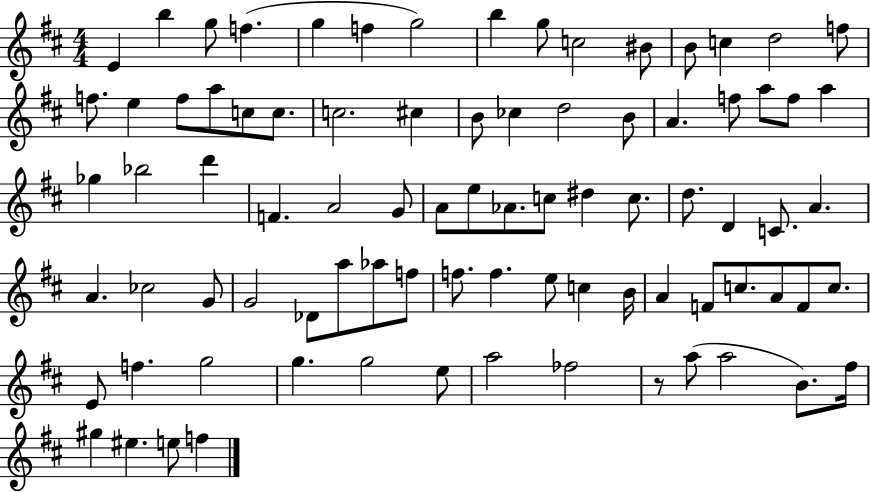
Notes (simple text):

E4/q B5/q G5/e F5/q. G5/q F5/q G5/h B5/q G5/e C5/h B#4/e B4/e C5/q D5/h F5/e F5/e. E5/q F5/e A5/e C5/e C5/e. C5/h. C#5/q B4/e Cb5/q D5/h B4/e A4/q. F5/e A5/e F5/e A5/q Gb5/q Bb5/h D6/q F4/q. A4/h G4/e A4/e E5/e Ab4/e. C5/e D#5/q C5/e. D5/e. D4/q C4/e. A4/q. A4/q. Cb5/h G4/e G4/h Db4/e A5/e Ab5/e F5/e F5/e. F5/q. E5/e C5/q B4/s A4/q F4/e C5/e. A4/e F4/e C5/e. E4/e F5/q. G5/h G5/q. G5/h E5/e A5/h Fb5/h R/e A5/e A5/h B4/e. F#5/s G#5/q E#5/q. E5/e F5/q